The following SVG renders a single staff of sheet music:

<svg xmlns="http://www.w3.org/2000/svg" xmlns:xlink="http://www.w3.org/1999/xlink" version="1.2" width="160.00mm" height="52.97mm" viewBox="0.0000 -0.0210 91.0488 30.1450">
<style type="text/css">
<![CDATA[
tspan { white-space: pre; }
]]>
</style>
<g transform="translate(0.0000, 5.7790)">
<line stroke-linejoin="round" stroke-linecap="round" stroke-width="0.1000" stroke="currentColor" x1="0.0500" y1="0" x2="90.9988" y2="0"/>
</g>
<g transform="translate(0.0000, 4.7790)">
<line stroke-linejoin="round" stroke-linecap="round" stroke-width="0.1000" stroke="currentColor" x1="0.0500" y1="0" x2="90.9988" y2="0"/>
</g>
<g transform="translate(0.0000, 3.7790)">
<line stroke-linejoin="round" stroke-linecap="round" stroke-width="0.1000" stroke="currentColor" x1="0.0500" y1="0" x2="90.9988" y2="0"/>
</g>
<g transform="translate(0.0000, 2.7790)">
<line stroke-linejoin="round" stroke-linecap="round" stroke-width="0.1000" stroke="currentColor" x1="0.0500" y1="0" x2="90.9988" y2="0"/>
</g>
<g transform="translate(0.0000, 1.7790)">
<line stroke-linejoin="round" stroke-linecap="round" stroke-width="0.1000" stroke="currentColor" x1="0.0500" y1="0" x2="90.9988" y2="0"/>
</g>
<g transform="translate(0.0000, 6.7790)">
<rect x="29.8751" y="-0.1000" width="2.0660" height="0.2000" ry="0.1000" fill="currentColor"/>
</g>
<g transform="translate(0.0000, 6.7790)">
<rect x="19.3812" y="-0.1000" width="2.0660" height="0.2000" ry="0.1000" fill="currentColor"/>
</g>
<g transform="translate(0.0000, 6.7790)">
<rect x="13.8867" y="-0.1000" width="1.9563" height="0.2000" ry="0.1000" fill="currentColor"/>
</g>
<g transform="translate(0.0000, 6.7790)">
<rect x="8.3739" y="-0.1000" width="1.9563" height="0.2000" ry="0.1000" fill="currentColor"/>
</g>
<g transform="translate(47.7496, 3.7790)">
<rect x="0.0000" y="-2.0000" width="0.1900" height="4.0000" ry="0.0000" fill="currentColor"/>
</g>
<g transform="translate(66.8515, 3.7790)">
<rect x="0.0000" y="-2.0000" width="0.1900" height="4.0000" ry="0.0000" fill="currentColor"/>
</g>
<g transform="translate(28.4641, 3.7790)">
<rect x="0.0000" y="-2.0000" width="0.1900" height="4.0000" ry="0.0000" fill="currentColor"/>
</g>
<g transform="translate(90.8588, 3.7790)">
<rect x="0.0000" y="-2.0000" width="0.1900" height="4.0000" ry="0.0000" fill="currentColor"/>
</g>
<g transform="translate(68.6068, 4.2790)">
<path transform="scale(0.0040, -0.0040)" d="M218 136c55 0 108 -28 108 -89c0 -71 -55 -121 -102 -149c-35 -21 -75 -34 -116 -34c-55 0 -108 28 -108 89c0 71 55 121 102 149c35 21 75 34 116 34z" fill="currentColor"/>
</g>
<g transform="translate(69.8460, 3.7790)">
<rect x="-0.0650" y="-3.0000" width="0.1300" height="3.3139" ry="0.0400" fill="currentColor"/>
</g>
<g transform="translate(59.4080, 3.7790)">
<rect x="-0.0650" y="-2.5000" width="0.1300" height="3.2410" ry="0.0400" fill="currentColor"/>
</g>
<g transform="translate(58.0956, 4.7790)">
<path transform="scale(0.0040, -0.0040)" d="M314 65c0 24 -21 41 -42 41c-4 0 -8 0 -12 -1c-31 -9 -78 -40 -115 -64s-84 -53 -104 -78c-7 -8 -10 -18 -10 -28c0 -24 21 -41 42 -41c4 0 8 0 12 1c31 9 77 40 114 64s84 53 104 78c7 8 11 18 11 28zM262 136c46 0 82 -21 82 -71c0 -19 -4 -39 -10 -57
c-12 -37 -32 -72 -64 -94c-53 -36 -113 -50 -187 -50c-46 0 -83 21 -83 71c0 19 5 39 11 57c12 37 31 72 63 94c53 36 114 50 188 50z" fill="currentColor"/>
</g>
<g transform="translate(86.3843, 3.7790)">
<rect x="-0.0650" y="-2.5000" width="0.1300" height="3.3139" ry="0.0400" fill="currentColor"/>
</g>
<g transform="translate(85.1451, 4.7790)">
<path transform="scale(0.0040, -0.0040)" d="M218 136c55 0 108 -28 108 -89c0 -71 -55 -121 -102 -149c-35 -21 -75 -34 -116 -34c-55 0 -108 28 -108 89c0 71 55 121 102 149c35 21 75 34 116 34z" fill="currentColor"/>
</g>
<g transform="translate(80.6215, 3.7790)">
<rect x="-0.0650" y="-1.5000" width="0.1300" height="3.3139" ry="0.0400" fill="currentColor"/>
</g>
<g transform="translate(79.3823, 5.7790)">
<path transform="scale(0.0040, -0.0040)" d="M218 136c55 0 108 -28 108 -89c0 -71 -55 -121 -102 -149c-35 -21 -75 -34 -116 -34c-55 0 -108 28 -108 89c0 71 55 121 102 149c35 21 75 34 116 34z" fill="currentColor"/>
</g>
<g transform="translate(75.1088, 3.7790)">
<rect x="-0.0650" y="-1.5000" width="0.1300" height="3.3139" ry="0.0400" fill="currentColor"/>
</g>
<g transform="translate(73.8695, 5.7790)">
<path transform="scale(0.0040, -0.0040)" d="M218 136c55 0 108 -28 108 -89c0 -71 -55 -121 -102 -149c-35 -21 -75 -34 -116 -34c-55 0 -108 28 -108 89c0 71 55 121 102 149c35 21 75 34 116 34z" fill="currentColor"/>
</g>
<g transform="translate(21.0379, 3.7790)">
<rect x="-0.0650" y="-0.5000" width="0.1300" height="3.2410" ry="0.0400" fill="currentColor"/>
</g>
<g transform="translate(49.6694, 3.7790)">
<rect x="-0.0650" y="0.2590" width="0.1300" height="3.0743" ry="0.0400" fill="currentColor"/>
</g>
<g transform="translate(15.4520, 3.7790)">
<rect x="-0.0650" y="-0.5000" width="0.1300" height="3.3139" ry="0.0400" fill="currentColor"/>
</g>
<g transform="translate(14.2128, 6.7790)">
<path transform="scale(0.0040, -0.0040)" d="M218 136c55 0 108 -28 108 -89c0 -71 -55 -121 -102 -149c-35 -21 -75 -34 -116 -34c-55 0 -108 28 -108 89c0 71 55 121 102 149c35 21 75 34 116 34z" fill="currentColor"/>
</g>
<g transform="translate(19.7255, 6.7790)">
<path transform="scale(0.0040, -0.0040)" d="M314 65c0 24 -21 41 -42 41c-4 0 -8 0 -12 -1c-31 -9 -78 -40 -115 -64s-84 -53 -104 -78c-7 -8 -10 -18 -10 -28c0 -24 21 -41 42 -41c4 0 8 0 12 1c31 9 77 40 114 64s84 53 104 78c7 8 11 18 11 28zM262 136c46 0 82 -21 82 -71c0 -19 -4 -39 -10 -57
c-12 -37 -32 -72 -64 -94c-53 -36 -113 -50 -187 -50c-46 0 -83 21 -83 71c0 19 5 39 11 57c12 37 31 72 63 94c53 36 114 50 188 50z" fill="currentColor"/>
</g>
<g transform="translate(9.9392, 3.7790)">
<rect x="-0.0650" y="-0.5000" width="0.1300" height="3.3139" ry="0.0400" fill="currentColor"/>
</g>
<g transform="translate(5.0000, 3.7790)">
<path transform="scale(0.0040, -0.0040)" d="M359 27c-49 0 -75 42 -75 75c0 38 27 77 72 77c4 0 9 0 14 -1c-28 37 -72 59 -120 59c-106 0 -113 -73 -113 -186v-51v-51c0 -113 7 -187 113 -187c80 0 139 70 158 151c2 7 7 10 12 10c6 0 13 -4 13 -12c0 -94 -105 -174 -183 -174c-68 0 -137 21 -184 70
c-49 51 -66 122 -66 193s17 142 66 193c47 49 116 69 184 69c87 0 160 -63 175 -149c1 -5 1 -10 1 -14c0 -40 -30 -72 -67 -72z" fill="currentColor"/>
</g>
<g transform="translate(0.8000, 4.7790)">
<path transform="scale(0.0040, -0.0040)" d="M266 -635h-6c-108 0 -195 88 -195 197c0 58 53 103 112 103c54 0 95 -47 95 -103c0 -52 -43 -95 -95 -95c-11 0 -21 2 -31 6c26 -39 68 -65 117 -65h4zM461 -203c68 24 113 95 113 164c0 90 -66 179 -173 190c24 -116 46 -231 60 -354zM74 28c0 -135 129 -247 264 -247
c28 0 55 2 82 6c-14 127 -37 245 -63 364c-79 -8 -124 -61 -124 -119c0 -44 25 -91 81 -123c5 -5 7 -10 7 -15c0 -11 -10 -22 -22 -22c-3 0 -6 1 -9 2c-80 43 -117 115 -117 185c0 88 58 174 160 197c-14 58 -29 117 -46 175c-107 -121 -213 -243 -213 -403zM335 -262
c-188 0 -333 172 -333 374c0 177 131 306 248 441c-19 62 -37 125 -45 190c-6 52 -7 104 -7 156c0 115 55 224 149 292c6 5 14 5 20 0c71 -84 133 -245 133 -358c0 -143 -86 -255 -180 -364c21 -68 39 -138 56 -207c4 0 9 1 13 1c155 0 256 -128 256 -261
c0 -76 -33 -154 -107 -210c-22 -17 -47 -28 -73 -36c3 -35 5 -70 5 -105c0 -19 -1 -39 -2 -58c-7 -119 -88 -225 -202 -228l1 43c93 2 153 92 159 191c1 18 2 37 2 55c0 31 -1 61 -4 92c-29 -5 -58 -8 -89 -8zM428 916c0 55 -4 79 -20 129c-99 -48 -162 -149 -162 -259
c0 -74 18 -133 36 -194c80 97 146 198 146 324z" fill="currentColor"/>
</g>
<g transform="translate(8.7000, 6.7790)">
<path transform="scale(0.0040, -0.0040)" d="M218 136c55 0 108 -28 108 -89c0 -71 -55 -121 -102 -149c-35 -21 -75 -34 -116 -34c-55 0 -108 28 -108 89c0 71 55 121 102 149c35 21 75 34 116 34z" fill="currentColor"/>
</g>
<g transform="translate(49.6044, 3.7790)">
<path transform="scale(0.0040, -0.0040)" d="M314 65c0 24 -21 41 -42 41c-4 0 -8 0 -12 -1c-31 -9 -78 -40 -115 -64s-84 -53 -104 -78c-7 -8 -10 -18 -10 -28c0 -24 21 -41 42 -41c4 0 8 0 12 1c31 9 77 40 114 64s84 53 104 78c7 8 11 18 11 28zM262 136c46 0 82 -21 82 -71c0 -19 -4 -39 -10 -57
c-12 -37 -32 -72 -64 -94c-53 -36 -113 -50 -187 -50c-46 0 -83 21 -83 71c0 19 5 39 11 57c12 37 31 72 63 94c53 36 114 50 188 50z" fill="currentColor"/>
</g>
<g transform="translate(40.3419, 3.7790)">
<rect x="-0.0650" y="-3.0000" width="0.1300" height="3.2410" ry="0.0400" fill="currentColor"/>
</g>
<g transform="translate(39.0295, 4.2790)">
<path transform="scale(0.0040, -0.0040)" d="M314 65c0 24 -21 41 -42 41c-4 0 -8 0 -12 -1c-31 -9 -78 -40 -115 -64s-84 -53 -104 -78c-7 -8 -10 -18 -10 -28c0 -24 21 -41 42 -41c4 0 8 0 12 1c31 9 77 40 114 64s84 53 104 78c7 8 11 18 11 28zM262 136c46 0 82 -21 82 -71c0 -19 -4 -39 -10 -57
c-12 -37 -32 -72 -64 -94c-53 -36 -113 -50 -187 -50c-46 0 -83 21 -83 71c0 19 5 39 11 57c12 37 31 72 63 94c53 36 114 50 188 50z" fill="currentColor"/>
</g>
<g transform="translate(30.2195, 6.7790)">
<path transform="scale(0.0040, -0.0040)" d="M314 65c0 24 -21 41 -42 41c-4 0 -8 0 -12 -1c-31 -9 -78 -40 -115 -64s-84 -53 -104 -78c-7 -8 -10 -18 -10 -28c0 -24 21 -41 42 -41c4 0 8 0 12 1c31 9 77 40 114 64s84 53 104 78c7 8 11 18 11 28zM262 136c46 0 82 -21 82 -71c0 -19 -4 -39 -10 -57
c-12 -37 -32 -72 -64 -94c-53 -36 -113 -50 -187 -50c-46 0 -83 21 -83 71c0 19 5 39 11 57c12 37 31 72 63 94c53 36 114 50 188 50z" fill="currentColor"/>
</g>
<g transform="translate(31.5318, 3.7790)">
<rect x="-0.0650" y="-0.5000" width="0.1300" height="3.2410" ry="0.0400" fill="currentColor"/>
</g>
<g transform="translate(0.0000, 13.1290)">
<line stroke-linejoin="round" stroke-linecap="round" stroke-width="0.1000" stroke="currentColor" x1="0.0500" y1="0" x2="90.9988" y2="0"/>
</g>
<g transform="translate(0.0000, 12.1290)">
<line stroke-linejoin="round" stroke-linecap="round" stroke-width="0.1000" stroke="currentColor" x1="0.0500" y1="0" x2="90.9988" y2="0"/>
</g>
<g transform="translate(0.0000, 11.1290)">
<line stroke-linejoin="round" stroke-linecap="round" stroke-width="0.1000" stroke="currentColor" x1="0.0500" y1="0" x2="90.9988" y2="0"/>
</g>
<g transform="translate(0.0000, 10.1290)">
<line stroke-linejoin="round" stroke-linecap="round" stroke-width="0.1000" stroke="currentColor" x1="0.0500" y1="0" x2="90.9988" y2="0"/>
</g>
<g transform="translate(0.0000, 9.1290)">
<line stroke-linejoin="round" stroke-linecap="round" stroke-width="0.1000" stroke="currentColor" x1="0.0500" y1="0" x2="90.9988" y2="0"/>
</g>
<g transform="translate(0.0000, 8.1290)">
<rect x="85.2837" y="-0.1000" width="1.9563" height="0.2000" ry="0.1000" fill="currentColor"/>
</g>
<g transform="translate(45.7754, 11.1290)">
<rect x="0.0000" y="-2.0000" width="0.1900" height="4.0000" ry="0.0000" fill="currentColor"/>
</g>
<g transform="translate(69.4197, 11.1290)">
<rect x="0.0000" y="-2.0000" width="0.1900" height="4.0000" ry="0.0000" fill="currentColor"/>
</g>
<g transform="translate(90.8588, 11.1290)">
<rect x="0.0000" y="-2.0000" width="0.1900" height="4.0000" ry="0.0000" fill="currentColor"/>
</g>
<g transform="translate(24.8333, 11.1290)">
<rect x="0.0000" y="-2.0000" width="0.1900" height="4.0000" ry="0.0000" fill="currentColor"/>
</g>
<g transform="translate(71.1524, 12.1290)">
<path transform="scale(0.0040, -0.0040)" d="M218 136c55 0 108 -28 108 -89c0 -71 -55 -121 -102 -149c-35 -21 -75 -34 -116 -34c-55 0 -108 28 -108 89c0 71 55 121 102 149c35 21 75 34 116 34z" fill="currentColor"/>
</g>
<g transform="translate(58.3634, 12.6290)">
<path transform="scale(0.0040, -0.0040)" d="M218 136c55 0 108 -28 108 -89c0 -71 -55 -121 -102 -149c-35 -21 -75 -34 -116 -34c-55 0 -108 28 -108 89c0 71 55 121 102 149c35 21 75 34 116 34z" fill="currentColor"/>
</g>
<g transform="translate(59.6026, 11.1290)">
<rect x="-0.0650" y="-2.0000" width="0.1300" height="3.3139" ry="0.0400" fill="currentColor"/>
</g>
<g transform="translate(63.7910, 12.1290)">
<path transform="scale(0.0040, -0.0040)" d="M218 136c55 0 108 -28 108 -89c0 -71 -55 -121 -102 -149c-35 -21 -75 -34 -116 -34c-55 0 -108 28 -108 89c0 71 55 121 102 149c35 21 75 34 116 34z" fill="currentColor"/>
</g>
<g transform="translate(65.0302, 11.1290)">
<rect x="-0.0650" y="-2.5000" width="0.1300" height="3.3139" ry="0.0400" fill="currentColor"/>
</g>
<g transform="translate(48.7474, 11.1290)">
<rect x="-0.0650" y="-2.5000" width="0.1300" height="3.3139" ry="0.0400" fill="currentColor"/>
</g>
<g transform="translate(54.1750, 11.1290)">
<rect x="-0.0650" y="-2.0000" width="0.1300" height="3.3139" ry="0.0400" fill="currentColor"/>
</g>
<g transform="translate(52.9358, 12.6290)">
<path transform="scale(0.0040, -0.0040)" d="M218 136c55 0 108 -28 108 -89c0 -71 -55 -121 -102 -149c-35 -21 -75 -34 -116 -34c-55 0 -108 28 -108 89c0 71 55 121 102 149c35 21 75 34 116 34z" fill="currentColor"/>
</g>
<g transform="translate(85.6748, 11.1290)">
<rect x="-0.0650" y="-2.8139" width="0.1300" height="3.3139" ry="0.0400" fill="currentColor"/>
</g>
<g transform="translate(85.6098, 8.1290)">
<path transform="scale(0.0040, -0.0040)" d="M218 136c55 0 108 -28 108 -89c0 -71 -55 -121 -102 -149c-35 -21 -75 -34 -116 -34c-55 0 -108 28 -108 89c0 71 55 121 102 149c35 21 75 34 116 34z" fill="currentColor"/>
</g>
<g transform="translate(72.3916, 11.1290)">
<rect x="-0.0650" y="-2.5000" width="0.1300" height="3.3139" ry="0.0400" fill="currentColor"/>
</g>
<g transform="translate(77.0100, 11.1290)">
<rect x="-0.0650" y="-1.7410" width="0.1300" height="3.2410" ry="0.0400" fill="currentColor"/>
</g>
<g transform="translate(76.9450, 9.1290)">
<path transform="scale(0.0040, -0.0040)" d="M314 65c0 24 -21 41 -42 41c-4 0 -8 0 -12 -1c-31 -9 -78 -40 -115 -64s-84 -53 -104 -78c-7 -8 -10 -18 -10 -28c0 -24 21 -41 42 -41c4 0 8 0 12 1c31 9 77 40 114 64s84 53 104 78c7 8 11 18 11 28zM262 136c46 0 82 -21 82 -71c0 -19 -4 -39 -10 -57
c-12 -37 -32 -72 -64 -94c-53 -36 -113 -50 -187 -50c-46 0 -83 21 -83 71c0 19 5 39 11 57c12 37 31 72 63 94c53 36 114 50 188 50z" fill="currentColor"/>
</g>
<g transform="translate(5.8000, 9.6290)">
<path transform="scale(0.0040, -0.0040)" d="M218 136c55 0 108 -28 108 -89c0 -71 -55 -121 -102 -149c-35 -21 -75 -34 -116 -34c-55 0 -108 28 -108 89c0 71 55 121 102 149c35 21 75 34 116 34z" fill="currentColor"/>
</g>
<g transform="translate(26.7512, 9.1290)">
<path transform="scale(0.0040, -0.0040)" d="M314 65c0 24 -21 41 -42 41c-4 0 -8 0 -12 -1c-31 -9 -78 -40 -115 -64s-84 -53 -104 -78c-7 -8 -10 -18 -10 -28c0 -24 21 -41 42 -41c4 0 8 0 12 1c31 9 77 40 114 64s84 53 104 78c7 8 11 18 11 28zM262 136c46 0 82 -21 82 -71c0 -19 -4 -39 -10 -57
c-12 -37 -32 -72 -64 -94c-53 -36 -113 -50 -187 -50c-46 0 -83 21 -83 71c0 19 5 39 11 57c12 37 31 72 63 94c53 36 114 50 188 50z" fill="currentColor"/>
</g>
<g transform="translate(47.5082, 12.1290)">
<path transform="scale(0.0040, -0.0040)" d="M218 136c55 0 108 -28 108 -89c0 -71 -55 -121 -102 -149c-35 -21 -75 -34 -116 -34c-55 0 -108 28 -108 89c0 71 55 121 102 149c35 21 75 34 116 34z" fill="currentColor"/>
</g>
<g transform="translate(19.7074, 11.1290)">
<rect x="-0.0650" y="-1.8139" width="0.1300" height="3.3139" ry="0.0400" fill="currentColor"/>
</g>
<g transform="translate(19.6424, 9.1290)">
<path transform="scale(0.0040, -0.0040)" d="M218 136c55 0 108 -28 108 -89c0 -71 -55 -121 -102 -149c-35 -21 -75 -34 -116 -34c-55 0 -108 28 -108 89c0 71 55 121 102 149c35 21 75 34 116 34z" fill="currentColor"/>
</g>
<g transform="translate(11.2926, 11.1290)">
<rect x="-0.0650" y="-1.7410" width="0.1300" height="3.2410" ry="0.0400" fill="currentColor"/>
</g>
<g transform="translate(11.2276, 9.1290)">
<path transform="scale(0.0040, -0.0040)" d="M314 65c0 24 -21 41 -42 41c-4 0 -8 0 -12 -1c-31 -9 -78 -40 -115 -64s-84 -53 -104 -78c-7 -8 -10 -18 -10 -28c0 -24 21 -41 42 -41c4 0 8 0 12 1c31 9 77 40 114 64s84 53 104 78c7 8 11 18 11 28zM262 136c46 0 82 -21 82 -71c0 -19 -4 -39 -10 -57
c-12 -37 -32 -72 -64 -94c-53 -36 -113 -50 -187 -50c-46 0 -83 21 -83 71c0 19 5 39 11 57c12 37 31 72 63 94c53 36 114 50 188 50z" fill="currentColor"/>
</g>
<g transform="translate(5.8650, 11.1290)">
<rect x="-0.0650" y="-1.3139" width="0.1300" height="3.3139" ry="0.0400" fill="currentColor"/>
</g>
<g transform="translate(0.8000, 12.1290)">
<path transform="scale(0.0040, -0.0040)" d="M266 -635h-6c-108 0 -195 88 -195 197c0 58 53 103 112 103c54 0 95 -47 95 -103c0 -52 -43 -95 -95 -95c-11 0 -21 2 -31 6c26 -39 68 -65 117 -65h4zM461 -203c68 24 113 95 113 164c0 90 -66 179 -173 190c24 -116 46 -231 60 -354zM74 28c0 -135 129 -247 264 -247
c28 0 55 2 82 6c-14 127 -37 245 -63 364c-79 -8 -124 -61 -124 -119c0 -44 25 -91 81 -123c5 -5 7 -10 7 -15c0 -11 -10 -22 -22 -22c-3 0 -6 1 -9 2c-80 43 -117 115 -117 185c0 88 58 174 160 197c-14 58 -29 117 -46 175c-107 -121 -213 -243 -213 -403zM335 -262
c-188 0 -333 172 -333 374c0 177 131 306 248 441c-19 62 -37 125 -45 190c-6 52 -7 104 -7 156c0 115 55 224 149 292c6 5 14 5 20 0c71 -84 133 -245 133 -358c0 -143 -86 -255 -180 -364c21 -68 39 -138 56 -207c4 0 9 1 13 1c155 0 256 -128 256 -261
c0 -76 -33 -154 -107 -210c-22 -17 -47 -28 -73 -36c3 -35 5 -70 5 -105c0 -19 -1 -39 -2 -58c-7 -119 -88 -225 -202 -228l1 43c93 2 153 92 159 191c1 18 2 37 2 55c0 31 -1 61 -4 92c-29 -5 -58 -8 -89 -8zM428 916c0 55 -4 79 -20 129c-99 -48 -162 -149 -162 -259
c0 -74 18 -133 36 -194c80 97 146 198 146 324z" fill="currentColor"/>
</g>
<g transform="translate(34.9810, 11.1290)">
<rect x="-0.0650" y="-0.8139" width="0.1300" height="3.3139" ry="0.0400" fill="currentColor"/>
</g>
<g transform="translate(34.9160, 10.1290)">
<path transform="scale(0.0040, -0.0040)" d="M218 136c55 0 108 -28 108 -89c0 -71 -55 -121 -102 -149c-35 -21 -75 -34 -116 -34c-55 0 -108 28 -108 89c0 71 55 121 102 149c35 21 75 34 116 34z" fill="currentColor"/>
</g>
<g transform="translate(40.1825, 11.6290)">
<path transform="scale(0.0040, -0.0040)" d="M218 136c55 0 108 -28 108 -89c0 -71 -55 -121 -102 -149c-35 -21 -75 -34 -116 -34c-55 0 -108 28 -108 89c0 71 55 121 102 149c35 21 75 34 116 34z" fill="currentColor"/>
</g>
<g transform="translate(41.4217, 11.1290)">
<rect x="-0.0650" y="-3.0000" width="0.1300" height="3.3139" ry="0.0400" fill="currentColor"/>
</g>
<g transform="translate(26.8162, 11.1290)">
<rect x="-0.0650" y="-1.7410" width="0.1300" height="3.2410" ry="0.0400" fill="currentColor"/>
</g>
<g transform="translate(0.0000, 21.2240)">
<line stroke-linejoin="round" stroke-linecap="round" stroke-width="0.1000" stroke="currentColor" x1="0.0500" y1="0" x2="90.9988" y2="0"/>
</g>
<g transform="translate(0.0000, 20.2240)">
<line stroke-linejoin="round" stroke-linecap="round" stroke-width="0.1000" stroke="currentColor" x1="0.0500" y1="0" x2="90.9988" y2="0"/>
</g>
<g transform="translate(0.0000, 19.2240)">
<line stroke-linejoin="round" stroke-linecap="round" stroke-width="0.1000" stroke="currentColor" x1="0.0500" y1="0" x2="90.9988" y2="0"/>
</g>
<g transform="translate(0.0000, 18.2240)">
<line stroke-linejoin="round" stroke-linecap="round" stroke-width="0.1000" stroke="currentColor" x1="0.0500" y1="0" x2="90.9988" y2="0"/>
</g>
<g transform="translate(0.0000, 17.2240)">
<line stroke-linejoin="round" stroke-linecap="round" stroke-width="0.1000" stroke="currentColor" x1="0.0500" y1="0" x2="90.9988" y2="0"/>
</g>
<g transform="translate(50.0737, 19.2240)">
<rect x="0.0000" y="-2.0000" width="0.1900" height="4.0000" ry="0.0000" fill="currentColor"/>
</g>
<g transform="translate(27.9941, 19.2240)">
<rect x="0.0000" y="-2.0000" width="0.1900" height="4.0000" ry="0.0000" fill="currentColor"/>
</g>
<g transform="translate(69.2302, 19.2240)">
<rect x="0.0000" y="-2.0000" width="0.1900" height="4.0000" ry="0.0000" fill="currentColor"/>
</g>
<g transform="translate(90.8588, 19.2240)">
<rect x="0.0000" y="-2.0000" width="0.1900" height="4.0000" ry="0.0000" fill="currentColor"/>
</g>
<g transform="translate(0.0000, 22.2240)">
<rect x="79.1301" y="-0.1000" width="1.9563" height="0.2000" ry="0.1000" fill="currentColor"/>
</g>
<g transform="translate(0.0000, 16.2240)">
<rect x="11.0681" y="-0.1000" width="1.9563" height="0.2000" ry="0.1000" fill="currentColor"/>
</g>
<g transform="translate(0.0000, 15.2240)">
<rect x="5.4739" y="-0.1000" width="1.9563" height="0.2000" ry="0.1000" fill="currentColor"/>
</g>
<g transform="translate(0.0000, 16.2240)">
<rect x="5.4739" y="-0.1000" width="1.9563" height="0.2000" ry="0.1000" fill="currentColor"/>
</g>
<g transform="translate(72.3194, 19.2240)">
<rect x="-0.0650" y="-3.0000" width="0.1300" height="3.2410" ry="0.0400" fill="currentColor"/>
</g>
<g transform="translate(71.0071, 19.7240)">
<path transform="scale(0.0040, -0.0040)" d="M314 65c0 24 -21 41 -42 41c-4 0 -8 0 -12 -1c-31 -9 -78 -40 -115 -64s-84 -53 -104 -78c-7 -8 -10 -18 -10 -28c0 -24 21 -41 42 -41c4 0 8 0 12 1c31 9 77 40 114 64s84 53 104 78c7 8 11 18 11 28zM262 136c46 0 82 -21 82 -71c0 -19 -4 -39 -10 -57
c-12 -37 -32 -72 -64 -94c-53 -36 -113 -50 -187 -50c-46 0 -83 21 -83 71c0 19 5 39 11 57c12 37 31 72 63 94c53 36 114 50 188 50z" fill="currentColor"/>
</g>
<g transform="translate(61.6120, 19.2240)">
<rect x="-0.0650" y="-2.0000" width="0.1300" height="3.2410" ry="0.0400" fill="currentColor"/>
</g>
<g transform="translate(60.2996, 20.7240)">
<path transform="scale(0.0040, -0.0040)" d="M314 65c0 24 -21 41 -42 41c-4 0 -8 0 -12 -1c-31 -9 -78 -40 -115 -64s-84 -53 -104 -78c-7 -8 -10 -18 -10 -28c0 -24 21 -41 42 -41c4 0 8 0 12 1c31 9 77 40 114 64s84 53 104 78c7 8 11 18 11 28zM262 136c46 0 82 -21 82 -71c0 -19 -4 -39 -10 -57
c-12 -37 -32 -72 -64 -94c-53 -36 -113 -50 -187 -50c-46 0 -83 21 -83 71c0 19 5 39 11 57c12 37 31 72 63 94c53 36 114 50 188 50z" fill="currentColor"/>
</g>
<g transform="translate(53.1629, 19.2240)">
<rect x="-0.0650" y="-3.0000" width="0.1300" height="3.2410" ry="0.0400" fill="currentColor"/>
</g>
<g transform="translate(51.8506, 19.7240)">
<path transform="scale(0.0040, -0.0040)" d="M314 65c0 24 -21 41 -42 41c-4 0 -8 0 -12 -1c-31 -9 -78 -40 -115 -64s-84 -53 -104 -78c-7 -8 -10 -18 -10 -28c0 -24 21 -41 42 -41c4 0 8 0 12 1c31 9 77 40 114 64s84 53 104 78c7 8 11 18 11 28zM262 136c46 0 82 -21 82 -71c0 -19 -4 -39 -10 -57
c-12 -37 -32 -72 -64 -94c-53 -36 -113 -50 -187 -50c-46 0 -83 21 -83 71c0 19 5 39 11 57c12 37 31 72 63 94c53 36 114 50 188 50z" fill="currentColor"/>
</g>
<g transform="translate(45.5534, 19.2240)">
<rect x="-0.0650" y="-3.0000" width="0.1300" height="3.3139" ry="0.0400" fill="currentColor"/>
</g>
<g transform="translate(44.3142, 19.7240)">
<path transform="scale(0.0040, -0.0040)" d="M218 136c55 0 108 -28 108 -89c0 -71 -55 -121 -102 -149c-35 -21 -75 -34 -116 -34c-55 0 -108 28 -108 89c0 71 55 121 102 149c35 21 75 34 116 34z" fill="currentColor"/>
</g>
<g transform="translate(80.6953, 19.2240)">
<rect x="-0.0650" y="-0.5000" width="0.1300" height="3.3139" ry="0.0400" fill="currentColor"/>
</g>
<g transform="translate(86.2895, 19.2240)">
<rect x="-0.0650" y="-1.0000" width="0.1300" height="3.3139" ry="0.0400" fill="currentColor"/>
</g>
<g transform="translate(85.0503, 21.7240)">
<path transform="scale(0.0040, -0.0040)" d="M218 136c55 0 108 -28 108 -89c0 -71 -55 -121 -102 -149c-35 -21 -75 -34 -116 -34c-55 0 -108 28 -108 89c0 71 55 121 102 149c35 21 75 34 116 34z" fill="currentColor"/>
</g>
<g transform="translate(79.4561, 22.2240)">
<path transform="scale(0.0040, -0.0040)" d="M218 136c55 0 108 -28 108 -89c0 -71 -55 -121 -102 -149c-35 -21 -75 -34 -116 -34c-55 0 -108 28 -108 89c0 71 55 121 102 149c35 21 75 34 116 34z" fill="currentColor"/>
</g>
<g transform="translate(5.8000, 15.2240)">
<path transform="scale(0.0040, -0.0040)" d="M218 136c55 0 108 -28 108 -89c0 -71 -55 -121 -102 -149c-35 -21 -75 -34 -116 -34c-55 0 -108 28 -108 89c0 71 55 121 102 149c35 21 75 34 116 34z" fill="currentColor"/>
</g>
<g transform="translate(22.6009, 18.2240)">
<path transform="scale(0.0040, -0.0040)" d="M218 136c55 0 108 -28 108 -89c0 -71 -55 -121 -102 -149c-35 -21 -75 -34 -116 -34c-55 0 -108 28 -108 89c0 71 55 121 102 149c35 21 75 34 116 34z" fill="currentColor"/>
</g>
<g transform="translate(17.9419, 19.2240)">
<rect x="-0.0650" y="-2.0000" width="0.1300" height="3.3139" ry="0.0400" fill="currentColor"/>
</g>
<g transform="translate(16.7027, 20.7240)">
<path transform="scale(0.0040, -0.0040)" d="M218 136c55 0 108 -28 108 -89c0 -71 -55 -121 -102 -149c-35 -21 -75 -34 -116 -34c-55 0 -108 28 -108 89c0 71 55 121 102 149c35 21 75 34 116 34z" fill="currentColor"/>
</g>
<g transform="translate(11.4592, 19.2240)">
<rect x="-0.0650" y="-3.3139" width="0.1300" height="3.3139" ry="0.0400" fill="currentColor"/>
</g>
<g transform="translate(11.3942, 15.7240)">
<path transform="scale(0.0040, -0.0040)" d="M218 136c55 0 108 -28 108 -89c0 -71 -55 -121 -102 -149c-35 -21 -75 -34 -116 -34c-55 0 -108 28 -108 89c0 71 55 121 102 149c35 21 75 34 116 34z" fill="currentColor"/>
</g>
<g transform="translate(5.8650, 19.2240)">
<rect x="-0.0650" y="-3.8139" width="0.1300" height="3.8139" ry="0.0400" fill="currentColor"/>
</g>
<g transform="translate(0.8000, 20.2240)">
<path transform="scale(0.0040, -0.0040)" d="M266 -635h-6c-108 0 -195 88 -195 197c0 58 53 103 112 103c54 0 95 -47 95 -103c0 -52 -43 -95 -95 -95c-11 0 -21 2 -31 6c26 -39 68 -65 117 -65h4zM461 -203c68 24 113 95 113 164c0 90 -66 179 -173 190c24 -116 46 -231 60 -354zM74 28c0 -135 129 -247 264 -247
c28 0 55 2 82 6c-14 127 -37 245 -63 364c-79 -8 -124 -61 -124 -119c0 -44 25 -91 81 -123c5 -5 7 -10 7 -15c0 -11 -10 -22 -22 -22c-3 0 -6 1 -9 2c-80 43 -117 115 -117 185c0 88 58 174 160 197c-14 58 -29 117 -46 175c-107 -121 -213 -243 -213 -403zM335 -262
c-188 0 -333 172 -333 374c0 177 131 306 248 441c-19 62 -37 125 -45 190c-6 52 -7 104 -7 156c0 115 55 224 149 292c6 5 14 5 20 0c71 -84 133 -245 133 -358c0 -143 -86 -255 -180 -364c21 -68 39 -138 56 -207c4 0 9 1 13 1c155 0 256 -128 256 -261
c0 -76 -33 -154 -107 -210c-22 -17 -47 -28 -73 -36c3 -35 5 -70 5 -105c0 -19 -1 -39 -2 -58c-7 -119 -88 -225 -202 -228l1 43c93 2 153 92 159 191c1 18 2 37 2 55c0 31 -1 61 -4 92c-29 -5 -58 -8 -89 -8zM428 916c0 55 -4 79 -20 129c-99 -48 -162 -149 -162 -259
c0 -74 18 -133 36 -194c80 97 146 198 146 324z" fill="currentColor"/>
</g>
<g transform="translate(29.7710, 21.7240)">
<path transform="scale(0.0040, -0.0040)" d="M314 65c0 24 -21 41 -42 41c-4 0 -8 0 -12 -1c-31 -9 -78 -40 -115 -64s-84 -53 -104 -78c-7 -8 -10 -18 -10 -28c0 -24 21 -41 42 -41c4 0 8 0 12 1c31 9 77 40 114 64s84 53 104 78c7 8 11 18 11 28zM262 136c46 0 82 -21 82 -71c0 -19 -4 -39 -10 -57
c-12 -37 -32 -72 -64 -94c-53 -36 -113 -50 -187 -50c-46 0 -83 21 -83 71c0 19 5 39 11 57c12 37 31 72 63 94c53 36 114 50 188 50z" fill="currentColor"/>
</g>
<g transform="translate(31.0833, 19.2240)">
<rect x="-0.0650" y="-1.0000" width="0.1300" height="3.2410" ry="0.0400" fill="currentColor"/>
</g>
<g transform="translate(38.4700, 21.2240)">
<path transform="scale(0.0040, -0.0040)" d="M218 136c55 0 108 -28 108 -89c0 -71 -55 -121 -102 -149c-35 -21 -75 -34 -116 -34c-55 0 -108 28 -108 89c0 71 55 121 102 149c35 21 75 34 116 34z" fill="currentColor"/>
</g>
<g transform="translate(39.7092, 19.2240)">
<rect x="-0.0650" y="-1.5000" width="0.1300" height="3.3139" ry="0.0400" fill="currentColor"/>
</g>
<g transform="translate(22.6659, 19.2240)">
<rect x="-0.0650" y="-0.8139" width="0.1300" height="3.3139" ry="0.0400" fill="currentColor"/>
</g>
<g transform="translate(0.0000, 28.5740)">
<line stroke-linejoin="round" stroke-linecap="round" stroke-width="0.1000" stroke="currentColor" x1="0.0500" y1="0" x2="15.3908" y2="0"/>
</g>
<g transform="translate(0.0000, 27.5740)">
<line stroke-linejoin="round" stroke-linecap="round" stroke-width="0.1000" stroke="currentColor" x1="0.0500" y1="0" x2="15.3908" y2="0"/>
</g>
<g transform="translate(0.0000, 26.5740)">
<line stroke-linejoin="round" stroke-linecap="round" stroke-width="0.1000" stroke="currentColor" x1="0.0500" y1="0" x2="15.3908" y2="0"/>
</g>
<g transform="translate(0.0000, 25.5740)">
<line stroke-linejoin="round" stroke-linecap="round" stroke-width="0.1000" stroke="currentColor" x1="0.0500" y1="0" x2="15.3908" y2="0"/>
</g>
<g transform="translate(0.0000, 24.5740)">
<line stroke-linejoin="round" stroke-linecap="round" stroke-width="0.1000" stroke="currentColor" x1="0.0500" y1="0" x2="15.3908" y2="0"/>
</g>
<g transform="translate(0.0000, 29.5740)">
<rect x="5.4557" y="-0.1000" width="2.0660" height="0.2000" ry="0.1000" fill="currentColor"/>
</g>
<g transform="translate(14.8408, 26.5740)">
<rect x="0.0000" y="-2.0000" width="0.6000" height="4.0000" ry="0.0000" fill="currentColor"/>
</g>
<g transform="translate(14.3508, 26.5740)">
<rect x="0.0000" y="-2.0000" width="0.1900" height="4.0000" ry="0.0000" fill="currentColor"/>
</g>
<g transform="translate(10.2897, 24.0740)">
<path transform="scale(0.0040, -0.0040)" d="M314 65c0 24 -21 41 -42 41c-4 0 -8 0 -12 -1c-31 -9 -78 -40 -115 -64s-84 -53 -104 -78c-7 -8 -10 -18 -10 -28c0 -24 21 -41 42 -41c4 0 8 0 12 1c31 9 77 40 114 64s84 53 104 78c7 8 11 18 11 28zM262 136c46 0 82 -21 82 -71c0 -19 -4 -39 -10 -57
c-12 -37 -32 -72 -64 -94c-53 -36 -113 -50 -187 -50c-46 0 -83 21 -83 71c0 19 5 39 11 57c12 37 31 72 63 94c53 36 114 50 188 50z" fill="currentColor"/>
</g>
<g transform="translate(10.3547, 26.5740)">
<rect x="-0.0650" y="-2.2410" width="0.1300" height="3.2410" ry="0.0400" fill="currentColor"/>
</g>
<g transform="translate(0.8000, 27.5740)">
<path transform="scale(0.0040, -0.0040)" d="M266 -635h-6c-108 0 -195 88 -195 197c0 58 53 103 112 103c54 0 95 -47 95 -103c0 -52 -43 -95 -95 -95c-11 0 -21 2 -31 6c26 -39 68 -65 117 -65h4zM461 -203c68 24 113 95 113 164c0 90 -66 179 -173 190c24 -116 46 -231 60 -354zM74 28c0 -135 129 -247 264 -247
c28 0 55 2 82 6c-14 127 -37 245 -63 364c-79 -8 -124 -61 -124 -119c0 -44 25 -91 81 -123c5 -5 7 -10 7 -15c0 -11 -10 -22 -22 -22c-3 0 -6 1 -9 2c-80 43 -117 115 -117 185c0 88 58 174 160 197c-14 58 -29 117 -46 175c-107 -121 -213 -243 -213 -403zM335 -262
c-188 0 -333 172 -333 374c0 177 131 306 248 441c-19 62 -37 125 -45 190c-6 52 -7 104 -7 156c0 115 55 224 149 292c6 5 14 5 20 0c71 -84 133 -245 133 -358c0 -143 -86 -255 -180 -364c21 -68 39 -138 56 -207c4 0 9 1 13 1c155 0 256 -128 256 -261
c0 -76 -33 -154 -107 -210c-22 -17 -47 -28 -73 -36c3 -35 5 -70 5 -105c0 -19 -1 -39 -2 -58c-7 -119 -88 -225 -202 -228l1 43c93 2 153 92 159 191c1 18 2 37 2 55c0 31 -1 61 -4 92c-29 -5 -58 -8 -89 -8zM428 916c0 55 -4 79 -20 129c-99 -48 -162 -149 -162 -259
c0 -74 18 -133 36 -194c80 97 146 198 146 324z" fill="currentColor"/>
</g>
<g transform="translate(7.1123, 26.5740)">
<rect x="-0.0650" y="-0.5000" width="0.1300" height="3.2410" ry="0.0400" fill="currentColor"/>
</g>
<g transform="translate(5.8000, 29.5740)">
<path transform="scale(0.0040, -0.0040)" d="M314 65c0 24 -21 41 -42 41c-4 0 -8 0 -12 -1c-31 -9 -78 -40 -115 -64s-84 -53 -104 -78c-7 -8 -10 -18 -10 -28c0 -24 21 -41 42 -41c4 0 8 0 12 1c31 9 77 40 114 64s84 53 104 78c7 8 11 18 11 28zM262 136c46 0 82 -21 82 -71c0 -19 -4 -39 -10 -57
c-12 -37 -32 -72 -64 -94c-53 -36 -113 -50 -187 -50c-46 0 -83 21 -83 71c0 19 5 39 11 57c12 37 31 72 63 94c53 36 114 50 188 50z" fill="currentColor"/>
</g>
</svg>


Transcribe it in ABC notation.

X:1
T:
M:C
L:1/8
K:C
C2 C2 C4 | C4 A4 | B4 G4 | A2 E2 E2 G2 |
e2 f4 f2 | f4 d2 A2 | G2 F2 F2 G2 | G2 f4 a2 |
c'2 b2 F2 d2 | D4 E2 A2 | A4 F4 | A4 C2 D2 |
C4 g4 |]